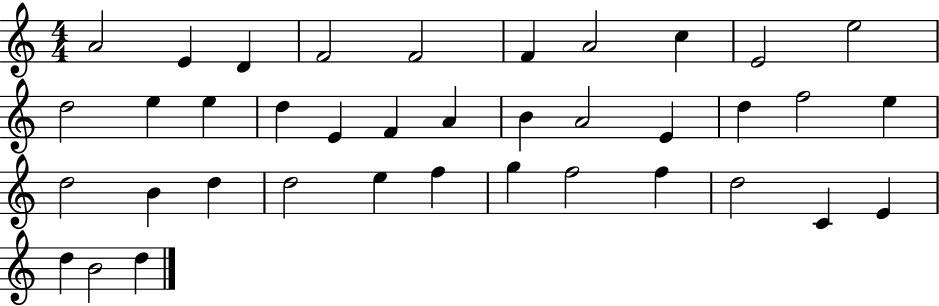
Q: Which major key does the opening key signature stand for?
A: C major